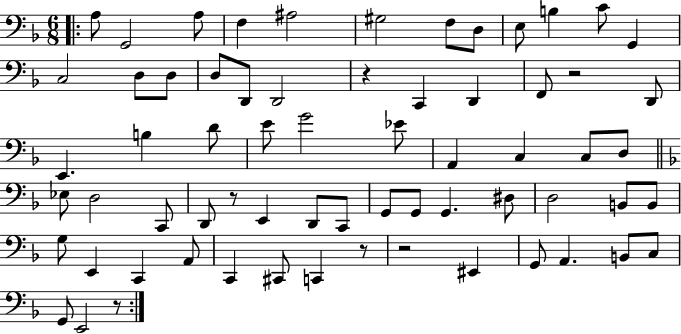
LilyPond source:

{
  \clef bass
  \numericTimeSignature
  \time 6/8
  \key f \major
  \repeat volta 2 { \bar ".|:" a8 g,2 a8 | f4 ais2 | gis2 f8 d8 | e8 b4 c'8 g,4 | \break c2 d8 d8 | d8 d,8 d,2 | r4 c,4 d,4 | f,8 r2 d,8 | \break e,4. b4 d'8 | e'8 g'2 ees'8 | a,4 c4 c8 d8 | \bar "||" \break \key f \major ees8 d2 c,8 | d,8 r8 e,4 d,8 c,8 | g,8 g,8 g,4. dis8 | d2 b,8 b,8 | \break g8 e,4 c,4 a,8 | c,4 cis,8 c,4 r8 | r2 eis,4 | g,8 a,4. b,8 c8 | \break g,8 e,2 r8 | }
}